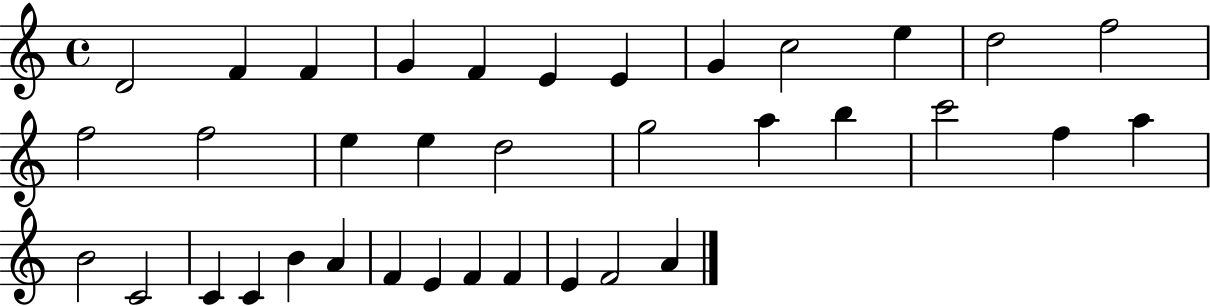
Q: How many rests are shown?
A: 0